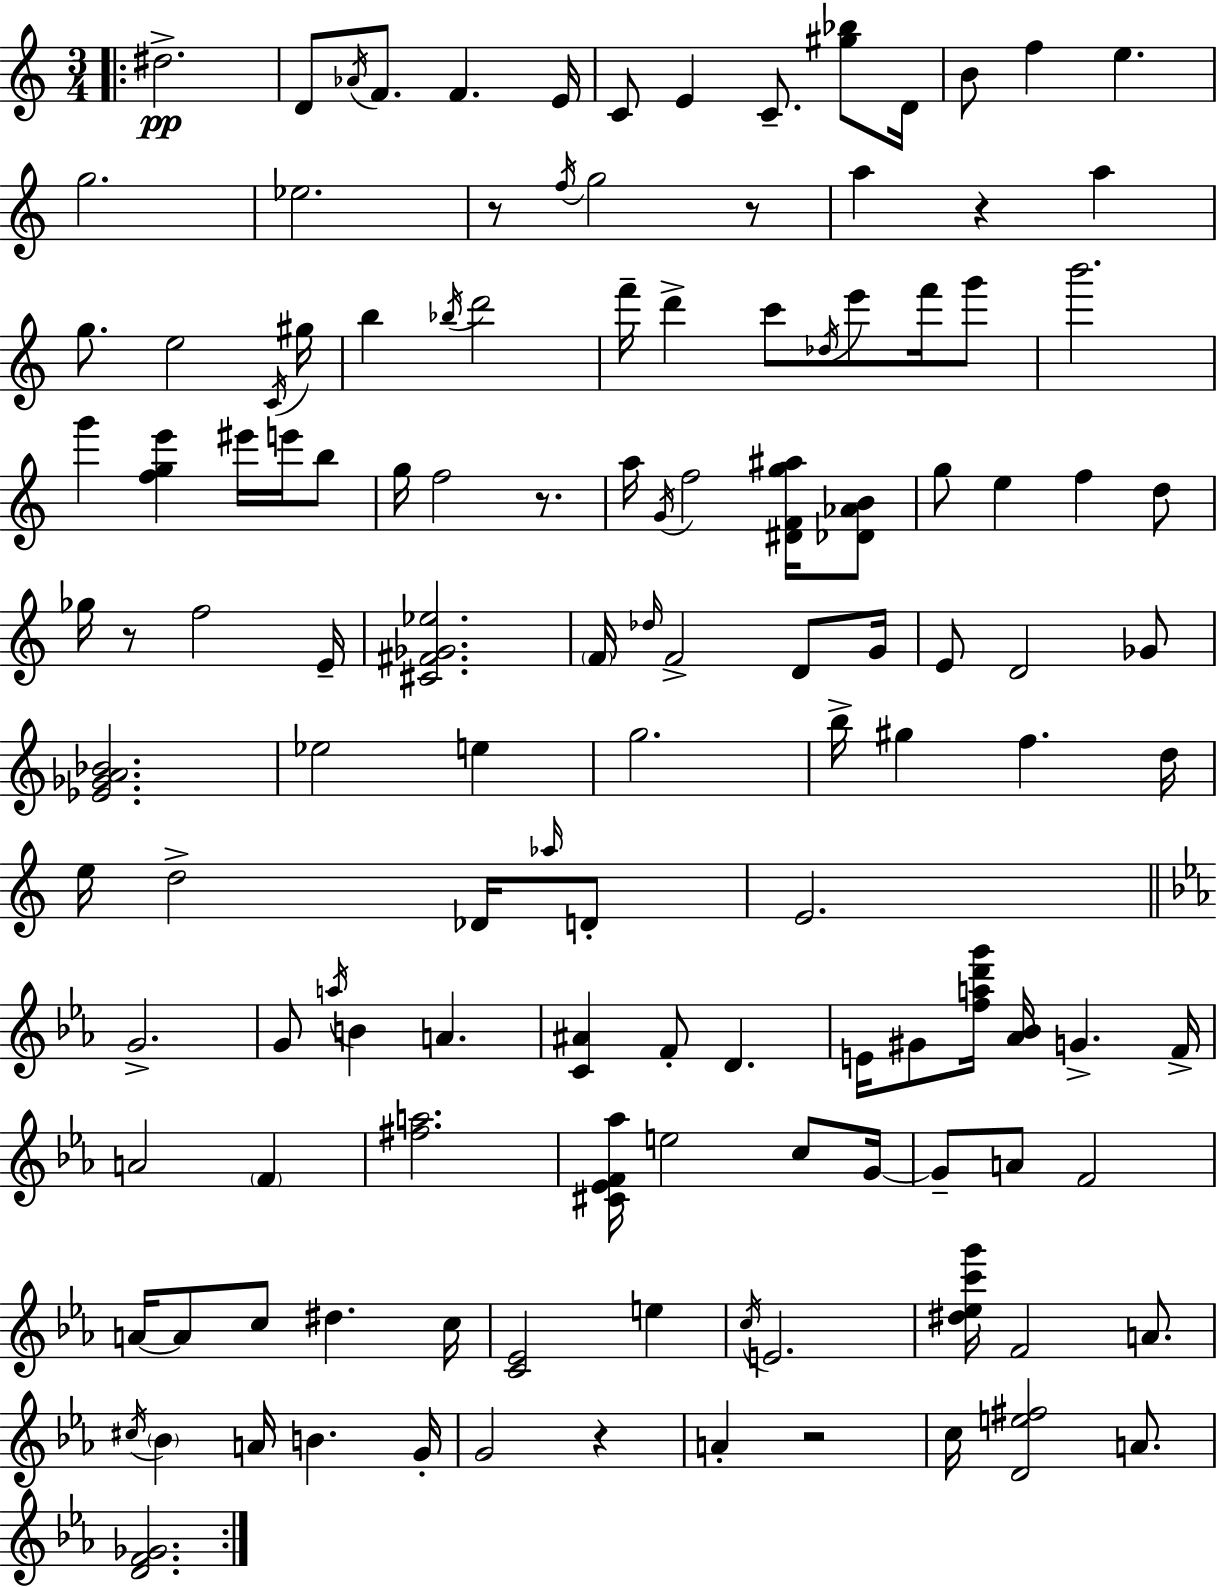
{
  \clef treble
  \numericTimeSignature
  \time 3/4
  \key a \minor
  \repeat volta 2 { \bar ".|:" dis''2.->\pp | d'8 \acciaccatura { aes'16 } f'8. f'4. e'16 | c'8 e'4 c'8.-- <gis'' bes''>8 d'16 | b'8 f''4 e''4. | \break g''2. | ees''2. | r8 \acciaccatura { f''16 } g''2 r8 | a''4 r4 a''4 | \break g''8. e''2 \acciaccatura { c'16 } gis''16 | b''4 \acciaccatura { bes''16 } d'''2 | f'''16-- d'''4-> c'''8 \acciaccatura { des''16 } e'''8 f'''16 g'''8 | b'''2. | \break g'''4 <f'' g'' e'''>4 eis'''16 e'''16 b''8 | g''16 f''2 r8. | a''16 \acciaccatura { g'16 } f''2 <dis' f' g'' ais''>16 <des' aes' b'>8 | g''8 e''4 f''4 d''8 | \break ges''16 r8 f''2 e'16-- | <cis' fis' ges' ees''>2. | \parenthesize f'16 \grace { des''16 } f'2-> d'8 g'16 | e'8 d'2 ges'8 | \break <ees' ges' a' bes'>2. | ees''2 e''4 | g''2. | b''16-> gis''4 f''4. d''16 | \break e''16 d''2-> des'16 \grace { aes''16 } d'8-. | e'2. | \bar "||" \break \key c \minor g'2.-> | g'8 \acciaccatura { a''16 } b'4 a'4. | <c' ais'>4 f'8-. d'4. | e'16 gis'8 <f'' a'' d''' g'''>16 <aes' bes'>16 g'4.-> f'16-> | \break a'2 \parenthesize f'4 | <fis'' a''>2. | <cis' ees' f' aes''>16 e''2 c''8 g'16~ | g'8-- a'8 f'2 | \break a'16~ a'8 c''8 dis''4. c''16 | <c' ees'>2 e''4 | \acciaccatura { c''16 } e'2. | <dis'' ees'' c''' g'''>16 f'2 a'8. | \break \acciaccatura { cis''16 } \parenthesize bes'4 a'16 b'4. g'16-. | g'2 r4 | a'4-. r2 | c''16 <d' e'' fis''>2 a'8. | \break <d' f' ges'>2. | }
}